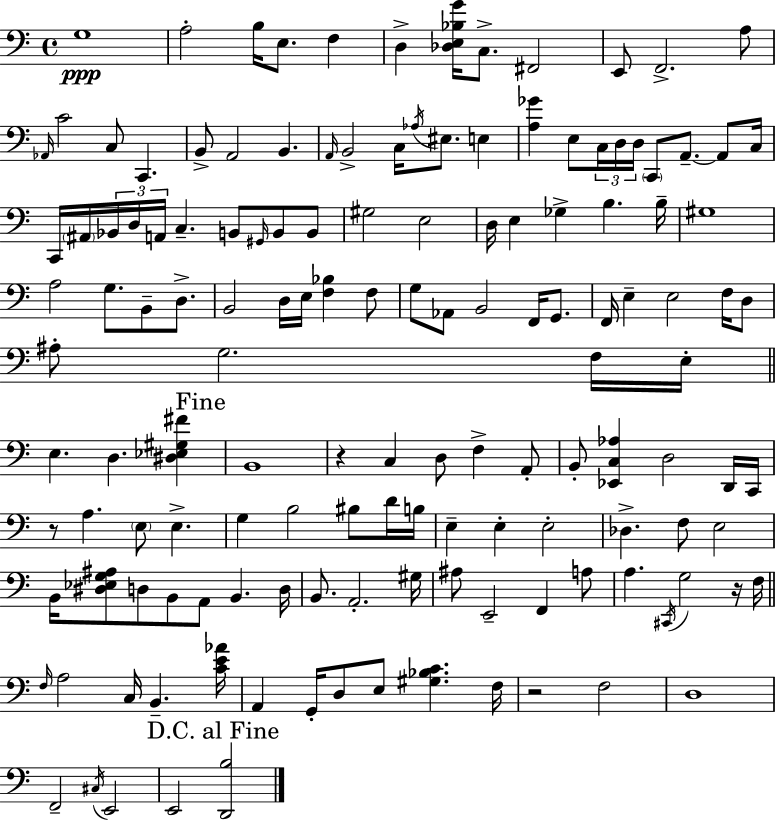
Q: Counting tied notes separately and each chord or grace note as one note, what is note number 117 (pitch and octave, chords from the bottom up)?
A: A3